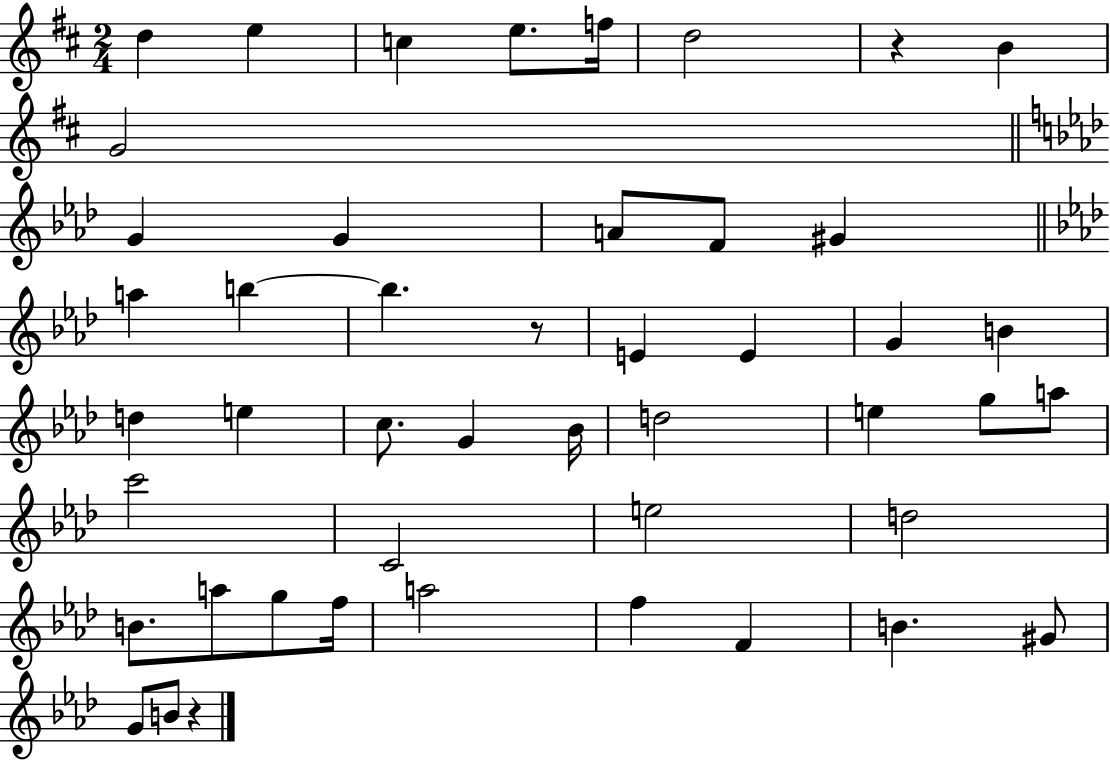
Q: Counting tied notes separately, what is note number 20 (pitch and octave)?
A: B4